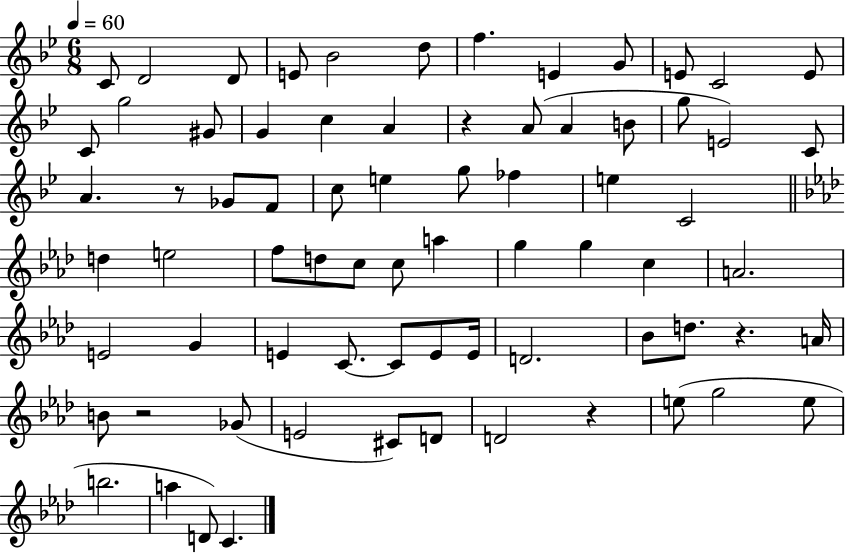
C4/e D4/h D4/e E4/e Bb4/h D5/e F5/q. E4/q G4/e E4/e C4/h E4/e C4/e G5/h G#4/e G4/q C5/q A4/q R/q A4/e A4/q B4/e G5/e E4/h C4/e A4/q. R/e Gb4/e F4/e C5/e E5/q G5/e Fb5/q E5/q C4/h D5/q E5/h F5/e D5/e C5/e C5/e A5/q G5/q G5/q C5/q A4/h. E4/h G4/q E4/q C4/e. C4/e E4/e E4/s D4/h. Bb4/e D5/e. R/q. A4/s B4/e R/h Gb4/e E4/h C#4/e D4/e D4/h R/q E5/e G5/h E5/e B5/h. A5/q D4/e C4/q.